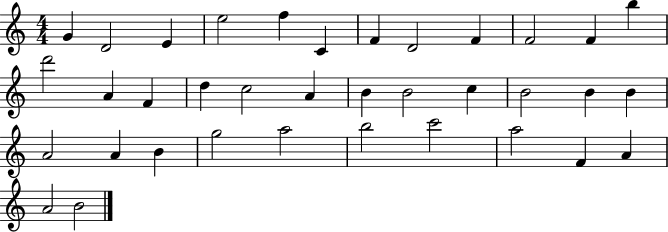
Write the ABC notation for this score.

X:1
T:
M:4/4
L:1/8
K:C
G2 D4 E2 | e4 f2 C2 | F2 D4 F2 | F4 F2 b2 |
d'4 A2 F2 | d2 c4 A2 | B2 B4 c2 | B4 B2 B2 |
A4 A2 B2 | g4 a4 | b4 c'4 | a4 F2 A2 |
A4 B4 |]